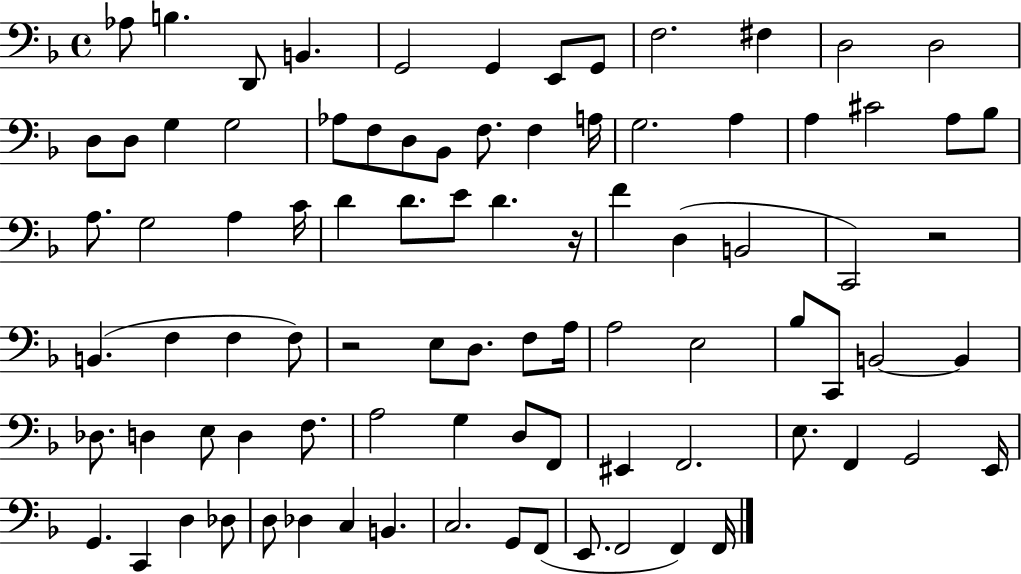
{
  \clef bass
  \time 4/4
  \defaultTimeSignature
  \key f \major
  aes8 b4. d,8 b,4. | g,2 g,4 e,8 g,8 | f2. fis4 | d2 d2 | \break d8 d8 g4 g2 | aes8 f8 d8 bes,8 f8. f4 a16 | g2. a4 | a4 cis'2 a8 bes8 | \break a8. g2 a4 c'16 | d'4 d'8. e'8 d'4. r16 | f'4 d4( b,2 | c,2) r2 | \break b,4.( f4 f4 f8) | r2 e8 d8. f8 a16 | a2 e2 | bes8 c,8 b,2~ b,4 | \break des8. d4 e8 d4 f8. | a2 g4 d8 f,8 | eis,4 f,2. | e8. f,4 g,2 e,16 | \break g,4. c,4 d4 des8 | d8 des4 c4 b,4. | c2. g,8 f,8( | e,8. f,2 f,4) f,16 | \break \bar "|."
}